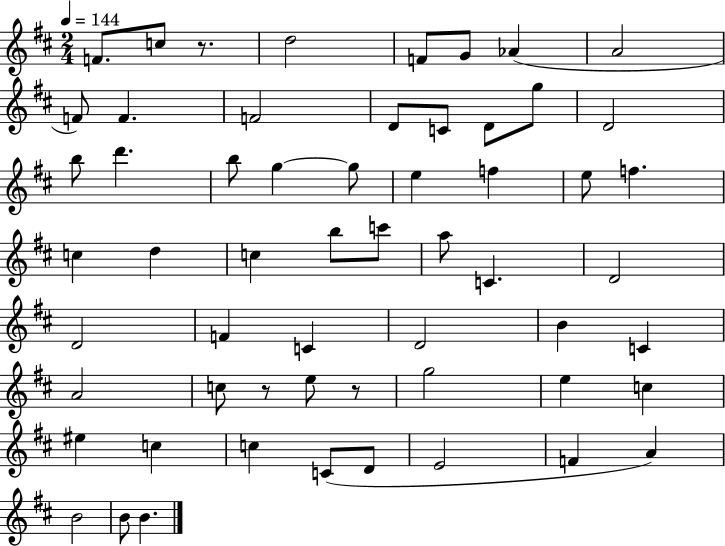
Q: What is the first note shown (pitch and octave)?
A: F4